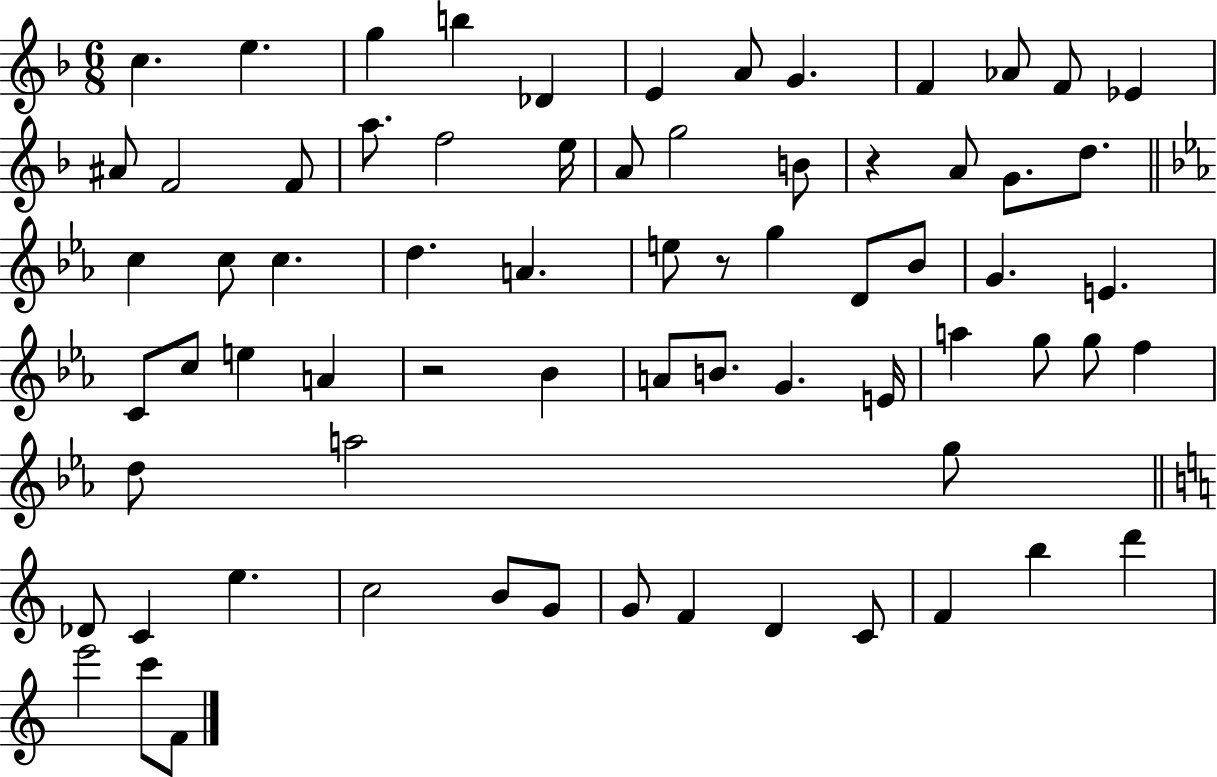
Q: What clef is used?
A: treble